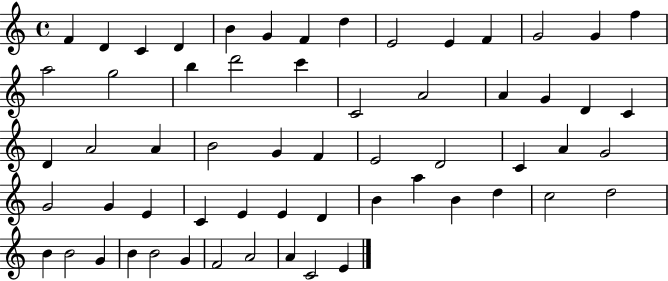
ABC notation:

X:1
T:
M:C
L:1/8
K:C
F2 D2 C2 D2 | B2 G2 F2 d2 | E4 E2 F2 | G4 G2 f2 |
a4 g4 | b2 d'4 c'2 | C4 A4 | A2 G2 D2 C2 |
D2 A4 A2 | B4 G2 F2 | E4 D4 | C2 A2 G4 |
G4 G2 E2 | C2 E2 E2 D2 | B2 a2 B2 d2 | c4 d4 |
B2 B4 G2 | B2 B4 G2 | F4 A4 | A2 C4 E2 |]